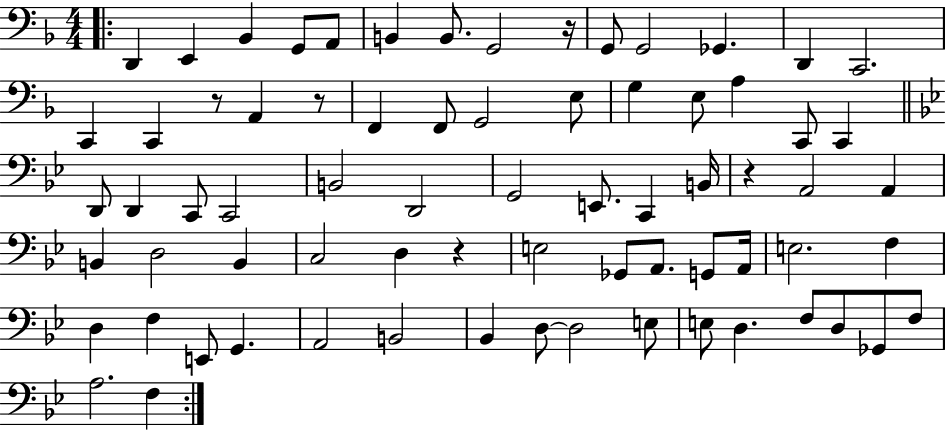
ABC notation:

X:1
T:
M:4/4
L:1/8
K:F clef=bass
|: D,,2 E,,2 B,,2 G,, A,, | =B,,2 =B,,3/2 G,,4 z/2 | G,, G,,4 _G,,3 | D,,2 C,,6 |
C,,2 C,,2 z A,,2 z | F,,2 F,, G,,4 E, | G,2 E, A,2 C,, C,,2 ||
K:Gm clef=bass
D,, D,,2 C,, C,,4 | =B,,4 D,,4 | G,,4 =E,,3/2 C,,2 =B,,/2 | z2 A,,4 A,,2 |
=B,,2 D,4 =B,,2 | C,4 D,2 z2 | =E,4 _G,, A,,3/2 =G,, A,,/2 | =E,6 F,2 |
D,2 F,2 =E,, G,,3 | A,,4 =B,,4 | B,,2 D,- D,4 =E, | =E, D,3 F, D, _G,, F, |
A,6 F,2 :|